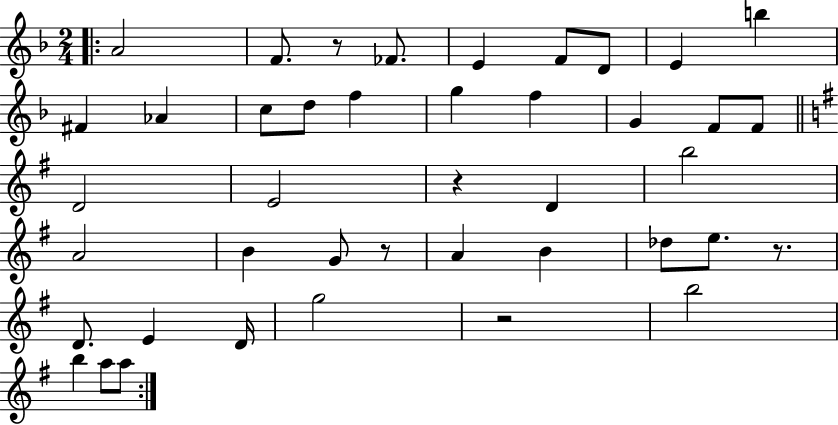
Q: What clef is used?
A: treble